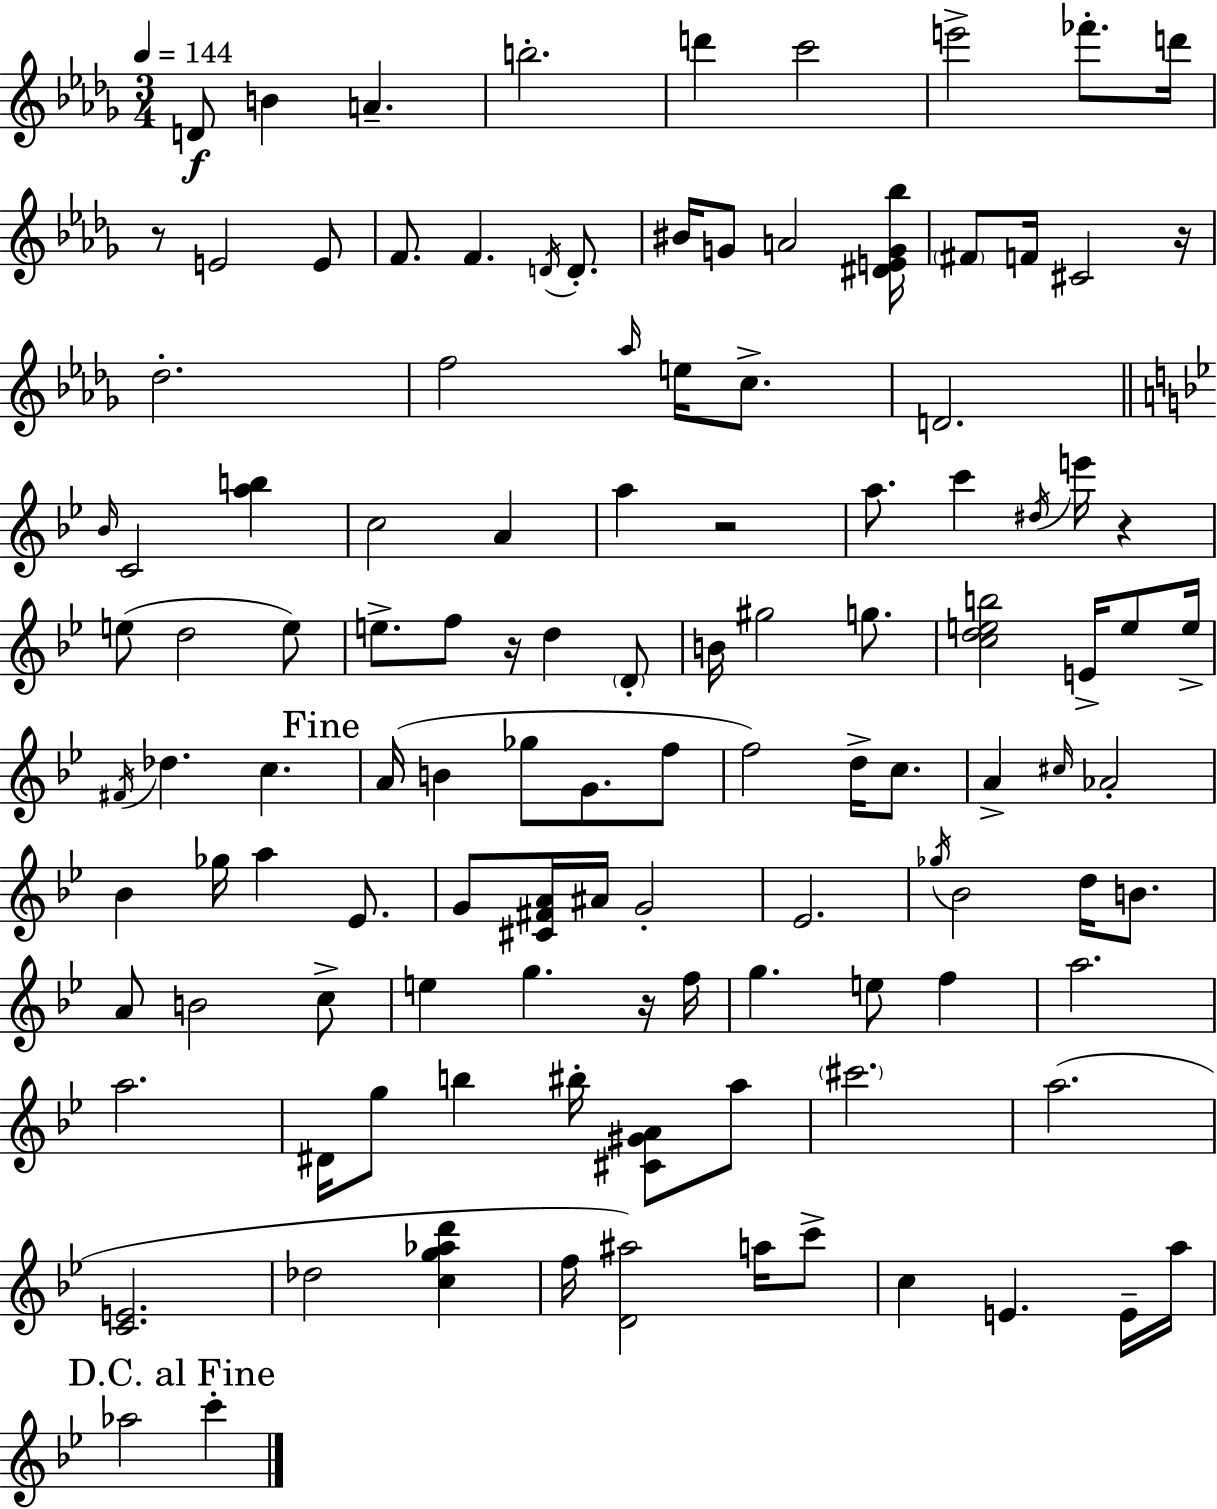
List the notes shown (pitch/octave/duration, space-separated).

D4/e B4/q A4/q. B5/h. D6/q C6/h E6/h Fb6/e. D6/s R/e E4/h E4/e F4/e. F4/q. {D4/s} D4/e. B#4/s G4/e A4/h [D#4,E4,G4,Bb5]/s F#4/e F4/s C#4/h R/s Db5/h. F5/h {Ab5/s} E5/s C5/e. D4/h. {Bb4/s} C4/h [A5,B5]/q C5/h A4/q A5/q R/h A5/e. C6/q {D#5/s} E6/s R/q E5/e D5/h E5/e E5/e. F5/e R/s D5/q D4/e B4/s G#5/h G5/e. [C5,D5,E5,B5]/h E4/s E5/e E5/s {F#4/s} Db5/q. C5/q. A4/s B4/q Gb5/e G4/e. F5/e F5/h D5/s C5/e. A4/q {C#5/s} Ab4/h Bb4/q Gb5/s A5/q Eb4/e. G4/e [C#4,F#4,A4]/s A#4/s G4/h Eb4/h. {Gb5/s} Bb4/h D5/s B4/e. A4/e B4/h C5/e E5/q G5/q. R/s F5/s G5/q. E5/e F5/q A5/h. A5/h. D#4/s G5/e B5/q B#5/s [C#4,G#4,A4]/e A5/e C#6/h. A5/h. [C4,E4]/h. Db5/h [C5,G5,Ab5,D6]/q F5/s [D4,A#5]/h A5/s C6/e C5/q E4/q. E4/s A5/s Ab5/h C6/q